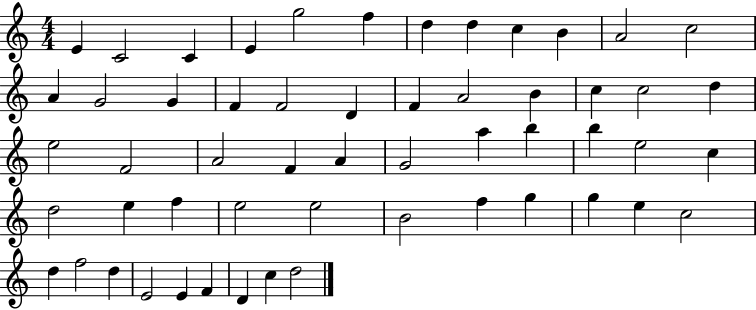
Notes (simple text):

E4/q C4/h C4/q E4/q G5/h F5/q D5/q D5/q C5/q B4/q A4/h C5/h A4/q G4/h G4/q F4/q F4/h D4/q F4/q A4/h B4/q C5/q C5/h D5/q E5/h F4/h A4/h F4/q A4/q G4/h A5/q B5/q B5/q E5/h C5/q D5/h E5/q F5/q E5/h E5/h B4/h F5/q G5/q G5/q E5/q C5/h D5/q F5/h D5/q E4/h E4/q F4/q D4/q C5/q D5/h